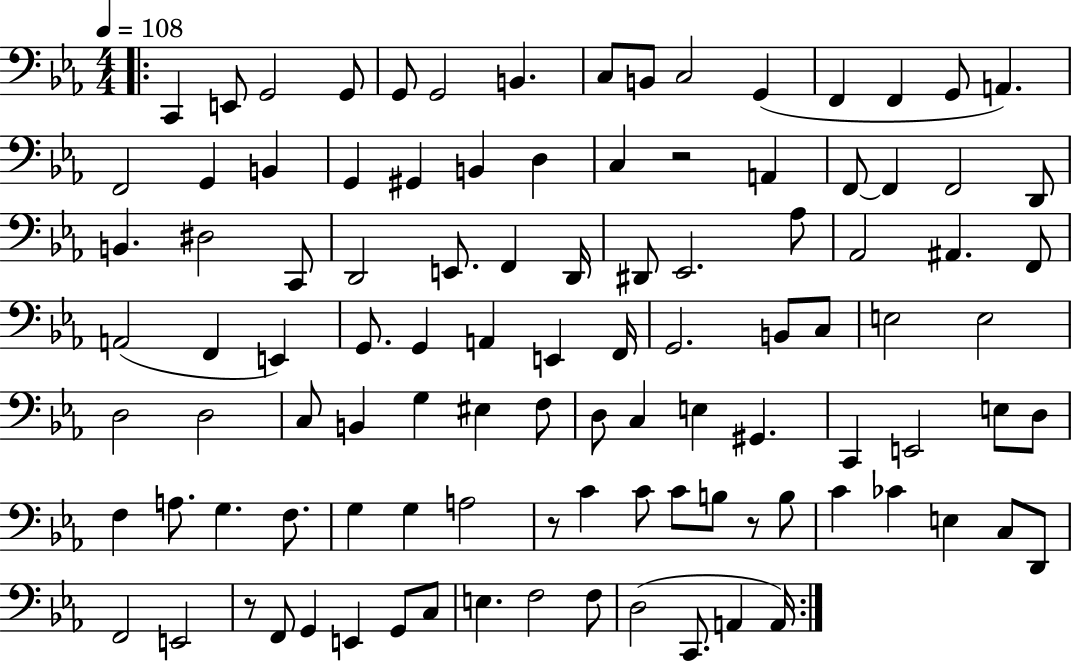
C2/q E2/e G2/h G2/e G2/e G2/h B2/q. C3/e B2/e C3/h G2/q F2/q F2/q G2/e A2/q. F2/h G2/q B2/q G2/q G#2/q B2/q D3/q C3/q R/h A2/q F2/e F2/q F2/h D2/e B2/q. D#3/h C2/e D2/h E2/e. F2/q D2/s D#2/e Eb2/h. Ab3/e Ab2/h A#2/q. F2/e A2/h F2/q E2/q G2/e. G2/q A2/q E2/q F2/s G2/h. B2/e C3/e E3/h E3/h D3/h D3/h C3/e B2/q G3/q E#3/q F3/e D3/e C3/q E3/q G#2/q. C2/q E2/h E3/e D3/e F3/q A3/e. G3/q. F3/e. G3/q G3/q A3/h R/e C4/q C4/e C4/e B3/e R/e B3/e C4/q Cb4/q E3/q C3/e D2/e F2/h E2/h R/e F2/e G2/q E2/q G2/e C3/e E3/q. F3/h F3/e D3/h C2/e. A2/q A2/s